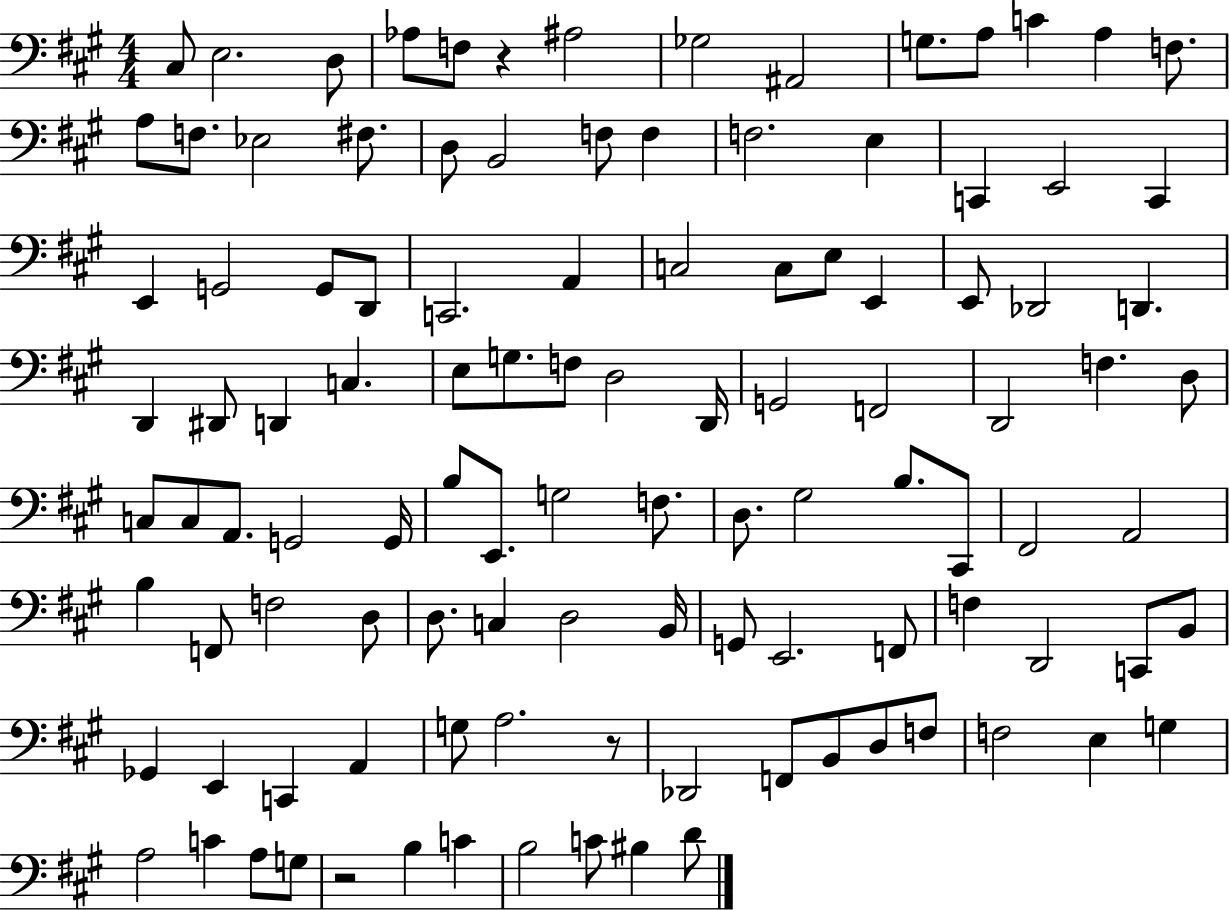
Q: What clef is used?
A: bass